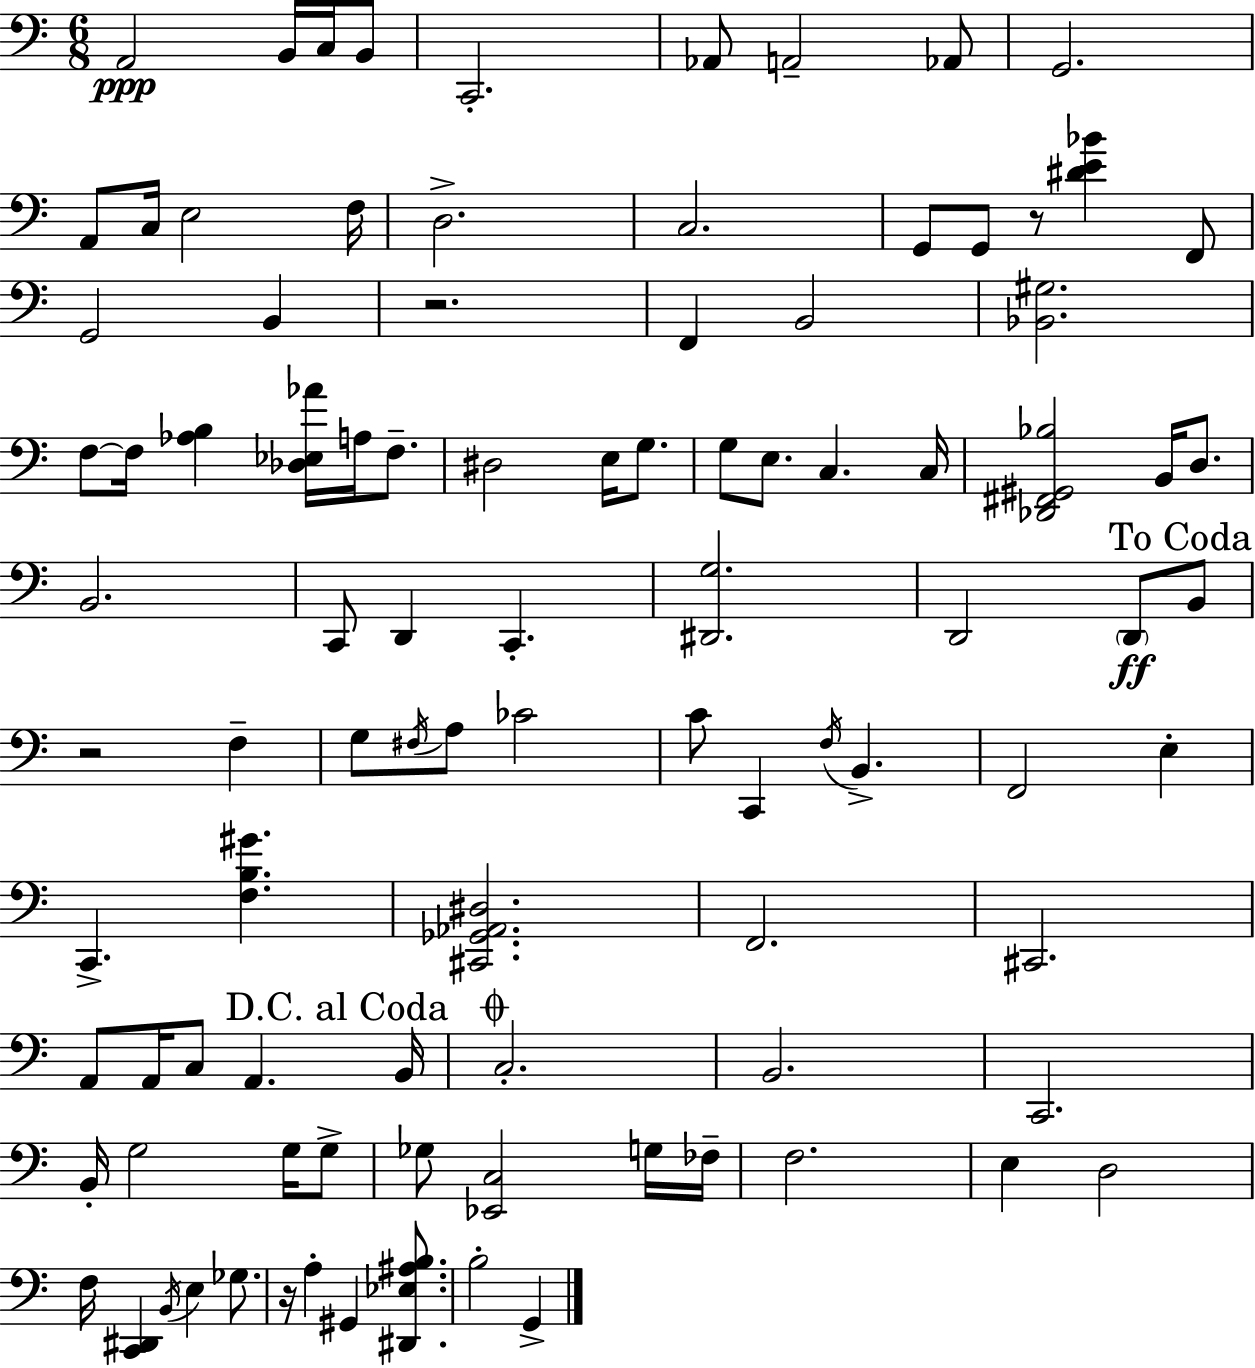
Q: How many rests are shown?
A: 4